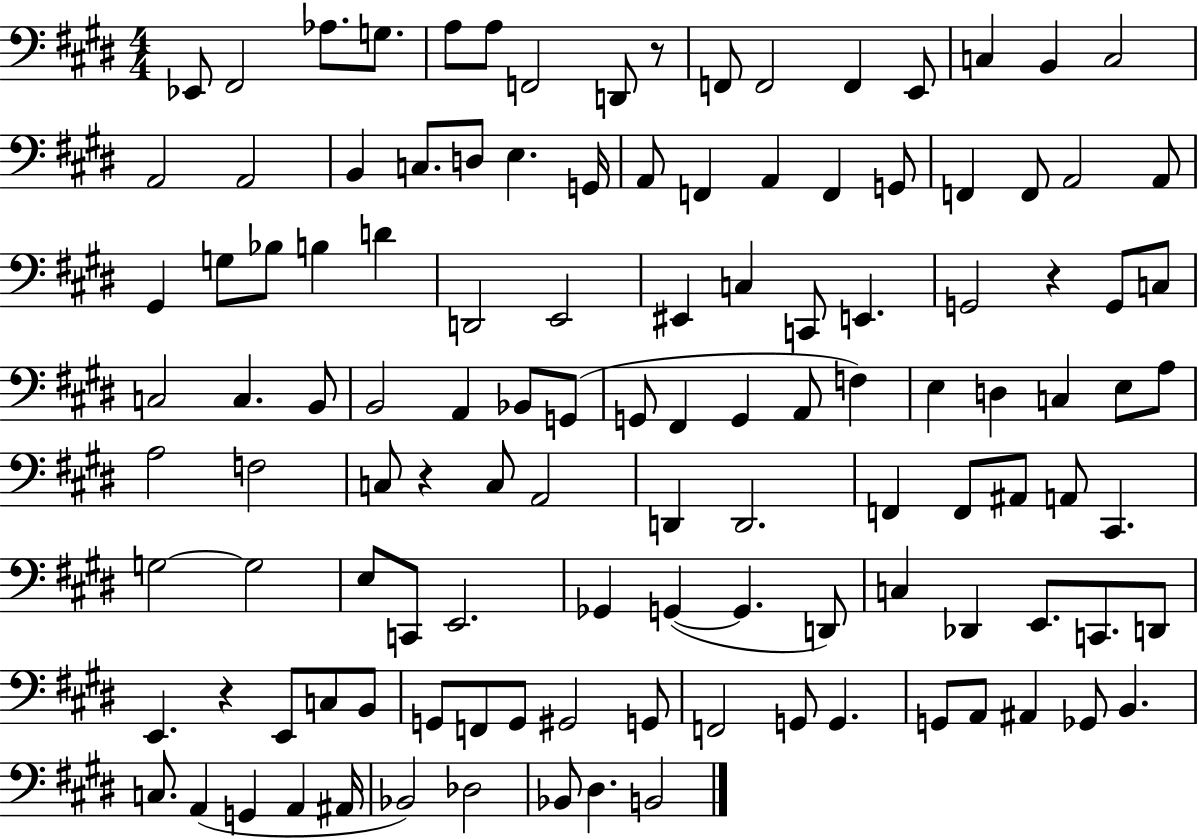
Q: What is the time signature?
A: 4/4